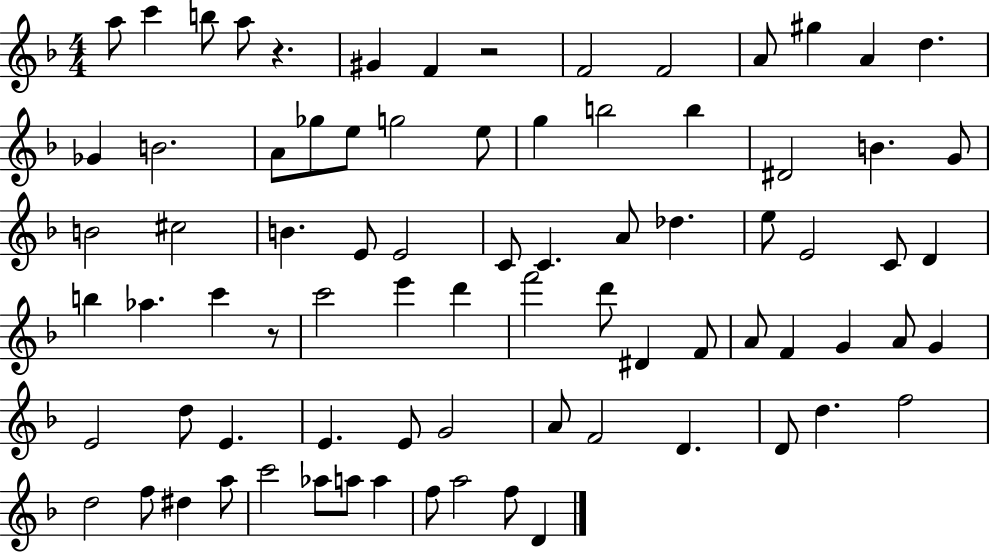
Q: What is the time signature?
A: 4/4